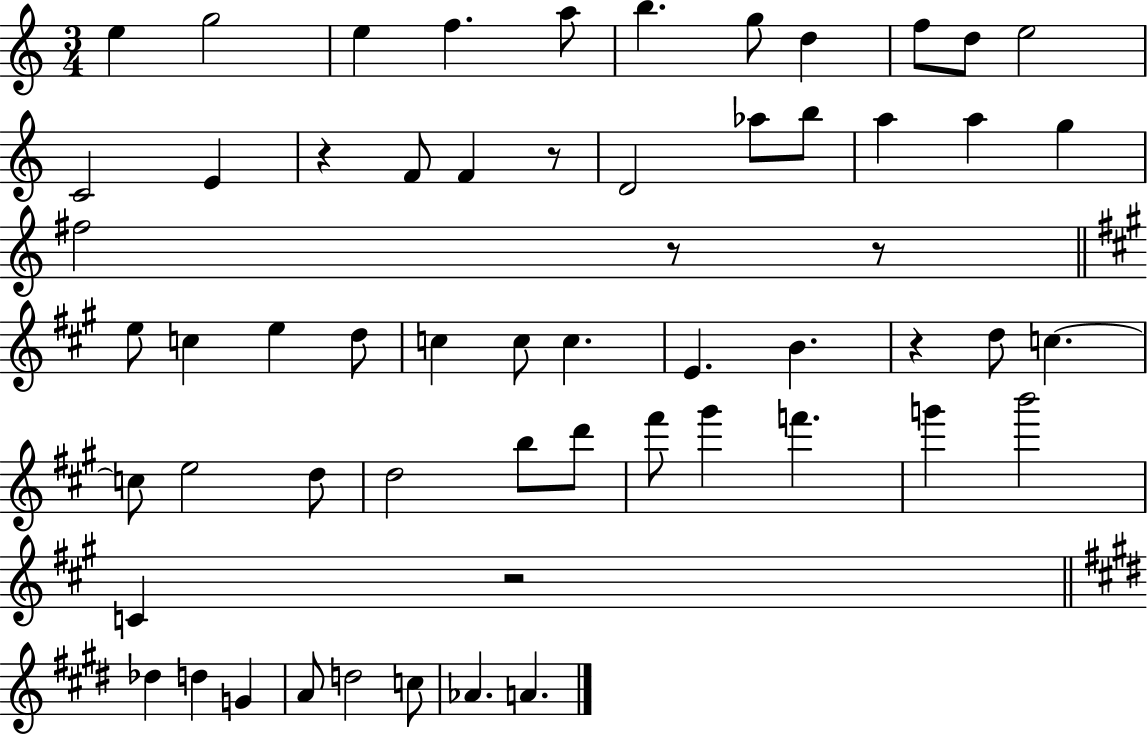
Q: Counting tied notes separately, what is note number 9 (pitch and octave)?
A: F5